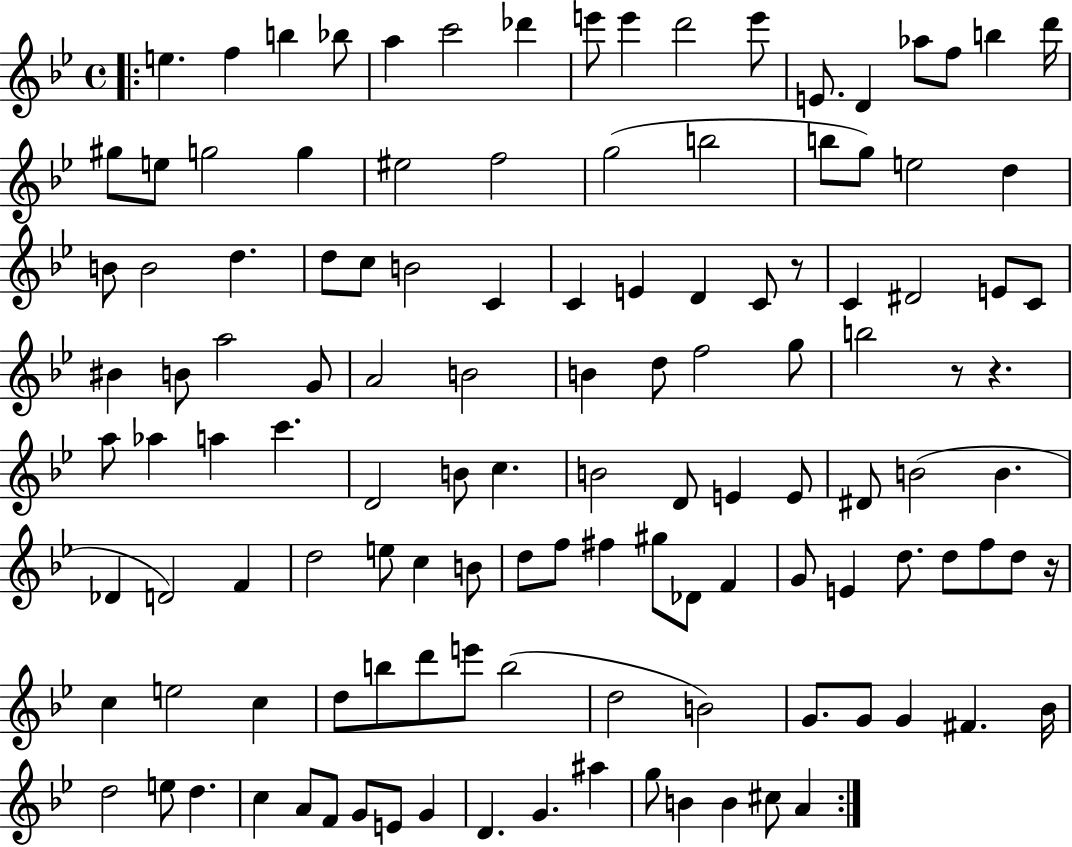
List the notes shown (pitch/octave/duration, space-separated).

E5/q. F5/q B5/q Bb5/e A5/q C6/h Db6/q E6/e E6/q D6/h E6/e E4/e. D4/q Ab5/e F5/e B5/q D6/s G#5/e E5/e G5/h G5/q E#5/h F5/h G5/h B5/h B5/e G5/e E5/h D5/q B4/e B4/h D5/q. D5/e C5/e B4/h C4/q C4/q E4/q D4/q C4/e R/e C4/q D#4/h E4/e C4/e B#4/q B4/e A5/h G4/e A4/h B4/h B4/q D5/e F5/h G5/e B5/h R/e R/q. A5/e Ab5/q A5/q C6/q. D4/h B4/e C5/q. B4/h D4/e E4/q E4/e D#4/e B4/h B4/q. Db4/q D4/h F4/q D5/h E5/e C5/q B4/e D5/e F5/e F#5/q G#5/e Db4/e F4/q G4/e E4/q D5/e. D5/e F5/e D5/e R/s C5/q E5/h C5/q D5/e B5/e D6/e E6/e B5/h D5/h B4/h G4/e. G4/e G4/q F#4/q. Bb4/s D5/h E5/e D5/q. C5/q A4/e F4/e G4/e E4/e G4/q D4/q. G4/q. A#5/q G5/e B4/q B4/q C#5/e A4/q